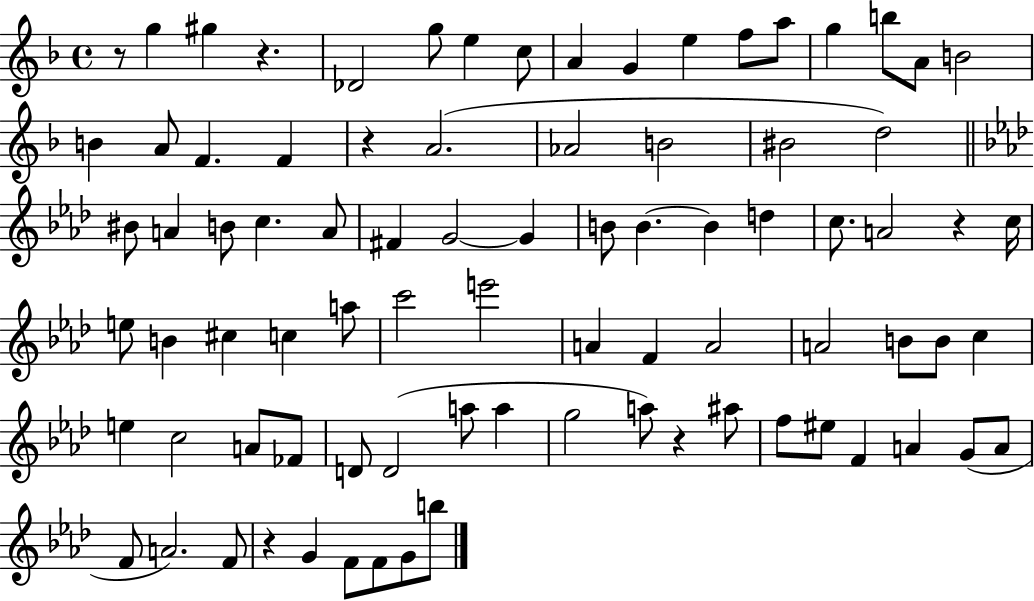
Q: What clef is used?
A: treble